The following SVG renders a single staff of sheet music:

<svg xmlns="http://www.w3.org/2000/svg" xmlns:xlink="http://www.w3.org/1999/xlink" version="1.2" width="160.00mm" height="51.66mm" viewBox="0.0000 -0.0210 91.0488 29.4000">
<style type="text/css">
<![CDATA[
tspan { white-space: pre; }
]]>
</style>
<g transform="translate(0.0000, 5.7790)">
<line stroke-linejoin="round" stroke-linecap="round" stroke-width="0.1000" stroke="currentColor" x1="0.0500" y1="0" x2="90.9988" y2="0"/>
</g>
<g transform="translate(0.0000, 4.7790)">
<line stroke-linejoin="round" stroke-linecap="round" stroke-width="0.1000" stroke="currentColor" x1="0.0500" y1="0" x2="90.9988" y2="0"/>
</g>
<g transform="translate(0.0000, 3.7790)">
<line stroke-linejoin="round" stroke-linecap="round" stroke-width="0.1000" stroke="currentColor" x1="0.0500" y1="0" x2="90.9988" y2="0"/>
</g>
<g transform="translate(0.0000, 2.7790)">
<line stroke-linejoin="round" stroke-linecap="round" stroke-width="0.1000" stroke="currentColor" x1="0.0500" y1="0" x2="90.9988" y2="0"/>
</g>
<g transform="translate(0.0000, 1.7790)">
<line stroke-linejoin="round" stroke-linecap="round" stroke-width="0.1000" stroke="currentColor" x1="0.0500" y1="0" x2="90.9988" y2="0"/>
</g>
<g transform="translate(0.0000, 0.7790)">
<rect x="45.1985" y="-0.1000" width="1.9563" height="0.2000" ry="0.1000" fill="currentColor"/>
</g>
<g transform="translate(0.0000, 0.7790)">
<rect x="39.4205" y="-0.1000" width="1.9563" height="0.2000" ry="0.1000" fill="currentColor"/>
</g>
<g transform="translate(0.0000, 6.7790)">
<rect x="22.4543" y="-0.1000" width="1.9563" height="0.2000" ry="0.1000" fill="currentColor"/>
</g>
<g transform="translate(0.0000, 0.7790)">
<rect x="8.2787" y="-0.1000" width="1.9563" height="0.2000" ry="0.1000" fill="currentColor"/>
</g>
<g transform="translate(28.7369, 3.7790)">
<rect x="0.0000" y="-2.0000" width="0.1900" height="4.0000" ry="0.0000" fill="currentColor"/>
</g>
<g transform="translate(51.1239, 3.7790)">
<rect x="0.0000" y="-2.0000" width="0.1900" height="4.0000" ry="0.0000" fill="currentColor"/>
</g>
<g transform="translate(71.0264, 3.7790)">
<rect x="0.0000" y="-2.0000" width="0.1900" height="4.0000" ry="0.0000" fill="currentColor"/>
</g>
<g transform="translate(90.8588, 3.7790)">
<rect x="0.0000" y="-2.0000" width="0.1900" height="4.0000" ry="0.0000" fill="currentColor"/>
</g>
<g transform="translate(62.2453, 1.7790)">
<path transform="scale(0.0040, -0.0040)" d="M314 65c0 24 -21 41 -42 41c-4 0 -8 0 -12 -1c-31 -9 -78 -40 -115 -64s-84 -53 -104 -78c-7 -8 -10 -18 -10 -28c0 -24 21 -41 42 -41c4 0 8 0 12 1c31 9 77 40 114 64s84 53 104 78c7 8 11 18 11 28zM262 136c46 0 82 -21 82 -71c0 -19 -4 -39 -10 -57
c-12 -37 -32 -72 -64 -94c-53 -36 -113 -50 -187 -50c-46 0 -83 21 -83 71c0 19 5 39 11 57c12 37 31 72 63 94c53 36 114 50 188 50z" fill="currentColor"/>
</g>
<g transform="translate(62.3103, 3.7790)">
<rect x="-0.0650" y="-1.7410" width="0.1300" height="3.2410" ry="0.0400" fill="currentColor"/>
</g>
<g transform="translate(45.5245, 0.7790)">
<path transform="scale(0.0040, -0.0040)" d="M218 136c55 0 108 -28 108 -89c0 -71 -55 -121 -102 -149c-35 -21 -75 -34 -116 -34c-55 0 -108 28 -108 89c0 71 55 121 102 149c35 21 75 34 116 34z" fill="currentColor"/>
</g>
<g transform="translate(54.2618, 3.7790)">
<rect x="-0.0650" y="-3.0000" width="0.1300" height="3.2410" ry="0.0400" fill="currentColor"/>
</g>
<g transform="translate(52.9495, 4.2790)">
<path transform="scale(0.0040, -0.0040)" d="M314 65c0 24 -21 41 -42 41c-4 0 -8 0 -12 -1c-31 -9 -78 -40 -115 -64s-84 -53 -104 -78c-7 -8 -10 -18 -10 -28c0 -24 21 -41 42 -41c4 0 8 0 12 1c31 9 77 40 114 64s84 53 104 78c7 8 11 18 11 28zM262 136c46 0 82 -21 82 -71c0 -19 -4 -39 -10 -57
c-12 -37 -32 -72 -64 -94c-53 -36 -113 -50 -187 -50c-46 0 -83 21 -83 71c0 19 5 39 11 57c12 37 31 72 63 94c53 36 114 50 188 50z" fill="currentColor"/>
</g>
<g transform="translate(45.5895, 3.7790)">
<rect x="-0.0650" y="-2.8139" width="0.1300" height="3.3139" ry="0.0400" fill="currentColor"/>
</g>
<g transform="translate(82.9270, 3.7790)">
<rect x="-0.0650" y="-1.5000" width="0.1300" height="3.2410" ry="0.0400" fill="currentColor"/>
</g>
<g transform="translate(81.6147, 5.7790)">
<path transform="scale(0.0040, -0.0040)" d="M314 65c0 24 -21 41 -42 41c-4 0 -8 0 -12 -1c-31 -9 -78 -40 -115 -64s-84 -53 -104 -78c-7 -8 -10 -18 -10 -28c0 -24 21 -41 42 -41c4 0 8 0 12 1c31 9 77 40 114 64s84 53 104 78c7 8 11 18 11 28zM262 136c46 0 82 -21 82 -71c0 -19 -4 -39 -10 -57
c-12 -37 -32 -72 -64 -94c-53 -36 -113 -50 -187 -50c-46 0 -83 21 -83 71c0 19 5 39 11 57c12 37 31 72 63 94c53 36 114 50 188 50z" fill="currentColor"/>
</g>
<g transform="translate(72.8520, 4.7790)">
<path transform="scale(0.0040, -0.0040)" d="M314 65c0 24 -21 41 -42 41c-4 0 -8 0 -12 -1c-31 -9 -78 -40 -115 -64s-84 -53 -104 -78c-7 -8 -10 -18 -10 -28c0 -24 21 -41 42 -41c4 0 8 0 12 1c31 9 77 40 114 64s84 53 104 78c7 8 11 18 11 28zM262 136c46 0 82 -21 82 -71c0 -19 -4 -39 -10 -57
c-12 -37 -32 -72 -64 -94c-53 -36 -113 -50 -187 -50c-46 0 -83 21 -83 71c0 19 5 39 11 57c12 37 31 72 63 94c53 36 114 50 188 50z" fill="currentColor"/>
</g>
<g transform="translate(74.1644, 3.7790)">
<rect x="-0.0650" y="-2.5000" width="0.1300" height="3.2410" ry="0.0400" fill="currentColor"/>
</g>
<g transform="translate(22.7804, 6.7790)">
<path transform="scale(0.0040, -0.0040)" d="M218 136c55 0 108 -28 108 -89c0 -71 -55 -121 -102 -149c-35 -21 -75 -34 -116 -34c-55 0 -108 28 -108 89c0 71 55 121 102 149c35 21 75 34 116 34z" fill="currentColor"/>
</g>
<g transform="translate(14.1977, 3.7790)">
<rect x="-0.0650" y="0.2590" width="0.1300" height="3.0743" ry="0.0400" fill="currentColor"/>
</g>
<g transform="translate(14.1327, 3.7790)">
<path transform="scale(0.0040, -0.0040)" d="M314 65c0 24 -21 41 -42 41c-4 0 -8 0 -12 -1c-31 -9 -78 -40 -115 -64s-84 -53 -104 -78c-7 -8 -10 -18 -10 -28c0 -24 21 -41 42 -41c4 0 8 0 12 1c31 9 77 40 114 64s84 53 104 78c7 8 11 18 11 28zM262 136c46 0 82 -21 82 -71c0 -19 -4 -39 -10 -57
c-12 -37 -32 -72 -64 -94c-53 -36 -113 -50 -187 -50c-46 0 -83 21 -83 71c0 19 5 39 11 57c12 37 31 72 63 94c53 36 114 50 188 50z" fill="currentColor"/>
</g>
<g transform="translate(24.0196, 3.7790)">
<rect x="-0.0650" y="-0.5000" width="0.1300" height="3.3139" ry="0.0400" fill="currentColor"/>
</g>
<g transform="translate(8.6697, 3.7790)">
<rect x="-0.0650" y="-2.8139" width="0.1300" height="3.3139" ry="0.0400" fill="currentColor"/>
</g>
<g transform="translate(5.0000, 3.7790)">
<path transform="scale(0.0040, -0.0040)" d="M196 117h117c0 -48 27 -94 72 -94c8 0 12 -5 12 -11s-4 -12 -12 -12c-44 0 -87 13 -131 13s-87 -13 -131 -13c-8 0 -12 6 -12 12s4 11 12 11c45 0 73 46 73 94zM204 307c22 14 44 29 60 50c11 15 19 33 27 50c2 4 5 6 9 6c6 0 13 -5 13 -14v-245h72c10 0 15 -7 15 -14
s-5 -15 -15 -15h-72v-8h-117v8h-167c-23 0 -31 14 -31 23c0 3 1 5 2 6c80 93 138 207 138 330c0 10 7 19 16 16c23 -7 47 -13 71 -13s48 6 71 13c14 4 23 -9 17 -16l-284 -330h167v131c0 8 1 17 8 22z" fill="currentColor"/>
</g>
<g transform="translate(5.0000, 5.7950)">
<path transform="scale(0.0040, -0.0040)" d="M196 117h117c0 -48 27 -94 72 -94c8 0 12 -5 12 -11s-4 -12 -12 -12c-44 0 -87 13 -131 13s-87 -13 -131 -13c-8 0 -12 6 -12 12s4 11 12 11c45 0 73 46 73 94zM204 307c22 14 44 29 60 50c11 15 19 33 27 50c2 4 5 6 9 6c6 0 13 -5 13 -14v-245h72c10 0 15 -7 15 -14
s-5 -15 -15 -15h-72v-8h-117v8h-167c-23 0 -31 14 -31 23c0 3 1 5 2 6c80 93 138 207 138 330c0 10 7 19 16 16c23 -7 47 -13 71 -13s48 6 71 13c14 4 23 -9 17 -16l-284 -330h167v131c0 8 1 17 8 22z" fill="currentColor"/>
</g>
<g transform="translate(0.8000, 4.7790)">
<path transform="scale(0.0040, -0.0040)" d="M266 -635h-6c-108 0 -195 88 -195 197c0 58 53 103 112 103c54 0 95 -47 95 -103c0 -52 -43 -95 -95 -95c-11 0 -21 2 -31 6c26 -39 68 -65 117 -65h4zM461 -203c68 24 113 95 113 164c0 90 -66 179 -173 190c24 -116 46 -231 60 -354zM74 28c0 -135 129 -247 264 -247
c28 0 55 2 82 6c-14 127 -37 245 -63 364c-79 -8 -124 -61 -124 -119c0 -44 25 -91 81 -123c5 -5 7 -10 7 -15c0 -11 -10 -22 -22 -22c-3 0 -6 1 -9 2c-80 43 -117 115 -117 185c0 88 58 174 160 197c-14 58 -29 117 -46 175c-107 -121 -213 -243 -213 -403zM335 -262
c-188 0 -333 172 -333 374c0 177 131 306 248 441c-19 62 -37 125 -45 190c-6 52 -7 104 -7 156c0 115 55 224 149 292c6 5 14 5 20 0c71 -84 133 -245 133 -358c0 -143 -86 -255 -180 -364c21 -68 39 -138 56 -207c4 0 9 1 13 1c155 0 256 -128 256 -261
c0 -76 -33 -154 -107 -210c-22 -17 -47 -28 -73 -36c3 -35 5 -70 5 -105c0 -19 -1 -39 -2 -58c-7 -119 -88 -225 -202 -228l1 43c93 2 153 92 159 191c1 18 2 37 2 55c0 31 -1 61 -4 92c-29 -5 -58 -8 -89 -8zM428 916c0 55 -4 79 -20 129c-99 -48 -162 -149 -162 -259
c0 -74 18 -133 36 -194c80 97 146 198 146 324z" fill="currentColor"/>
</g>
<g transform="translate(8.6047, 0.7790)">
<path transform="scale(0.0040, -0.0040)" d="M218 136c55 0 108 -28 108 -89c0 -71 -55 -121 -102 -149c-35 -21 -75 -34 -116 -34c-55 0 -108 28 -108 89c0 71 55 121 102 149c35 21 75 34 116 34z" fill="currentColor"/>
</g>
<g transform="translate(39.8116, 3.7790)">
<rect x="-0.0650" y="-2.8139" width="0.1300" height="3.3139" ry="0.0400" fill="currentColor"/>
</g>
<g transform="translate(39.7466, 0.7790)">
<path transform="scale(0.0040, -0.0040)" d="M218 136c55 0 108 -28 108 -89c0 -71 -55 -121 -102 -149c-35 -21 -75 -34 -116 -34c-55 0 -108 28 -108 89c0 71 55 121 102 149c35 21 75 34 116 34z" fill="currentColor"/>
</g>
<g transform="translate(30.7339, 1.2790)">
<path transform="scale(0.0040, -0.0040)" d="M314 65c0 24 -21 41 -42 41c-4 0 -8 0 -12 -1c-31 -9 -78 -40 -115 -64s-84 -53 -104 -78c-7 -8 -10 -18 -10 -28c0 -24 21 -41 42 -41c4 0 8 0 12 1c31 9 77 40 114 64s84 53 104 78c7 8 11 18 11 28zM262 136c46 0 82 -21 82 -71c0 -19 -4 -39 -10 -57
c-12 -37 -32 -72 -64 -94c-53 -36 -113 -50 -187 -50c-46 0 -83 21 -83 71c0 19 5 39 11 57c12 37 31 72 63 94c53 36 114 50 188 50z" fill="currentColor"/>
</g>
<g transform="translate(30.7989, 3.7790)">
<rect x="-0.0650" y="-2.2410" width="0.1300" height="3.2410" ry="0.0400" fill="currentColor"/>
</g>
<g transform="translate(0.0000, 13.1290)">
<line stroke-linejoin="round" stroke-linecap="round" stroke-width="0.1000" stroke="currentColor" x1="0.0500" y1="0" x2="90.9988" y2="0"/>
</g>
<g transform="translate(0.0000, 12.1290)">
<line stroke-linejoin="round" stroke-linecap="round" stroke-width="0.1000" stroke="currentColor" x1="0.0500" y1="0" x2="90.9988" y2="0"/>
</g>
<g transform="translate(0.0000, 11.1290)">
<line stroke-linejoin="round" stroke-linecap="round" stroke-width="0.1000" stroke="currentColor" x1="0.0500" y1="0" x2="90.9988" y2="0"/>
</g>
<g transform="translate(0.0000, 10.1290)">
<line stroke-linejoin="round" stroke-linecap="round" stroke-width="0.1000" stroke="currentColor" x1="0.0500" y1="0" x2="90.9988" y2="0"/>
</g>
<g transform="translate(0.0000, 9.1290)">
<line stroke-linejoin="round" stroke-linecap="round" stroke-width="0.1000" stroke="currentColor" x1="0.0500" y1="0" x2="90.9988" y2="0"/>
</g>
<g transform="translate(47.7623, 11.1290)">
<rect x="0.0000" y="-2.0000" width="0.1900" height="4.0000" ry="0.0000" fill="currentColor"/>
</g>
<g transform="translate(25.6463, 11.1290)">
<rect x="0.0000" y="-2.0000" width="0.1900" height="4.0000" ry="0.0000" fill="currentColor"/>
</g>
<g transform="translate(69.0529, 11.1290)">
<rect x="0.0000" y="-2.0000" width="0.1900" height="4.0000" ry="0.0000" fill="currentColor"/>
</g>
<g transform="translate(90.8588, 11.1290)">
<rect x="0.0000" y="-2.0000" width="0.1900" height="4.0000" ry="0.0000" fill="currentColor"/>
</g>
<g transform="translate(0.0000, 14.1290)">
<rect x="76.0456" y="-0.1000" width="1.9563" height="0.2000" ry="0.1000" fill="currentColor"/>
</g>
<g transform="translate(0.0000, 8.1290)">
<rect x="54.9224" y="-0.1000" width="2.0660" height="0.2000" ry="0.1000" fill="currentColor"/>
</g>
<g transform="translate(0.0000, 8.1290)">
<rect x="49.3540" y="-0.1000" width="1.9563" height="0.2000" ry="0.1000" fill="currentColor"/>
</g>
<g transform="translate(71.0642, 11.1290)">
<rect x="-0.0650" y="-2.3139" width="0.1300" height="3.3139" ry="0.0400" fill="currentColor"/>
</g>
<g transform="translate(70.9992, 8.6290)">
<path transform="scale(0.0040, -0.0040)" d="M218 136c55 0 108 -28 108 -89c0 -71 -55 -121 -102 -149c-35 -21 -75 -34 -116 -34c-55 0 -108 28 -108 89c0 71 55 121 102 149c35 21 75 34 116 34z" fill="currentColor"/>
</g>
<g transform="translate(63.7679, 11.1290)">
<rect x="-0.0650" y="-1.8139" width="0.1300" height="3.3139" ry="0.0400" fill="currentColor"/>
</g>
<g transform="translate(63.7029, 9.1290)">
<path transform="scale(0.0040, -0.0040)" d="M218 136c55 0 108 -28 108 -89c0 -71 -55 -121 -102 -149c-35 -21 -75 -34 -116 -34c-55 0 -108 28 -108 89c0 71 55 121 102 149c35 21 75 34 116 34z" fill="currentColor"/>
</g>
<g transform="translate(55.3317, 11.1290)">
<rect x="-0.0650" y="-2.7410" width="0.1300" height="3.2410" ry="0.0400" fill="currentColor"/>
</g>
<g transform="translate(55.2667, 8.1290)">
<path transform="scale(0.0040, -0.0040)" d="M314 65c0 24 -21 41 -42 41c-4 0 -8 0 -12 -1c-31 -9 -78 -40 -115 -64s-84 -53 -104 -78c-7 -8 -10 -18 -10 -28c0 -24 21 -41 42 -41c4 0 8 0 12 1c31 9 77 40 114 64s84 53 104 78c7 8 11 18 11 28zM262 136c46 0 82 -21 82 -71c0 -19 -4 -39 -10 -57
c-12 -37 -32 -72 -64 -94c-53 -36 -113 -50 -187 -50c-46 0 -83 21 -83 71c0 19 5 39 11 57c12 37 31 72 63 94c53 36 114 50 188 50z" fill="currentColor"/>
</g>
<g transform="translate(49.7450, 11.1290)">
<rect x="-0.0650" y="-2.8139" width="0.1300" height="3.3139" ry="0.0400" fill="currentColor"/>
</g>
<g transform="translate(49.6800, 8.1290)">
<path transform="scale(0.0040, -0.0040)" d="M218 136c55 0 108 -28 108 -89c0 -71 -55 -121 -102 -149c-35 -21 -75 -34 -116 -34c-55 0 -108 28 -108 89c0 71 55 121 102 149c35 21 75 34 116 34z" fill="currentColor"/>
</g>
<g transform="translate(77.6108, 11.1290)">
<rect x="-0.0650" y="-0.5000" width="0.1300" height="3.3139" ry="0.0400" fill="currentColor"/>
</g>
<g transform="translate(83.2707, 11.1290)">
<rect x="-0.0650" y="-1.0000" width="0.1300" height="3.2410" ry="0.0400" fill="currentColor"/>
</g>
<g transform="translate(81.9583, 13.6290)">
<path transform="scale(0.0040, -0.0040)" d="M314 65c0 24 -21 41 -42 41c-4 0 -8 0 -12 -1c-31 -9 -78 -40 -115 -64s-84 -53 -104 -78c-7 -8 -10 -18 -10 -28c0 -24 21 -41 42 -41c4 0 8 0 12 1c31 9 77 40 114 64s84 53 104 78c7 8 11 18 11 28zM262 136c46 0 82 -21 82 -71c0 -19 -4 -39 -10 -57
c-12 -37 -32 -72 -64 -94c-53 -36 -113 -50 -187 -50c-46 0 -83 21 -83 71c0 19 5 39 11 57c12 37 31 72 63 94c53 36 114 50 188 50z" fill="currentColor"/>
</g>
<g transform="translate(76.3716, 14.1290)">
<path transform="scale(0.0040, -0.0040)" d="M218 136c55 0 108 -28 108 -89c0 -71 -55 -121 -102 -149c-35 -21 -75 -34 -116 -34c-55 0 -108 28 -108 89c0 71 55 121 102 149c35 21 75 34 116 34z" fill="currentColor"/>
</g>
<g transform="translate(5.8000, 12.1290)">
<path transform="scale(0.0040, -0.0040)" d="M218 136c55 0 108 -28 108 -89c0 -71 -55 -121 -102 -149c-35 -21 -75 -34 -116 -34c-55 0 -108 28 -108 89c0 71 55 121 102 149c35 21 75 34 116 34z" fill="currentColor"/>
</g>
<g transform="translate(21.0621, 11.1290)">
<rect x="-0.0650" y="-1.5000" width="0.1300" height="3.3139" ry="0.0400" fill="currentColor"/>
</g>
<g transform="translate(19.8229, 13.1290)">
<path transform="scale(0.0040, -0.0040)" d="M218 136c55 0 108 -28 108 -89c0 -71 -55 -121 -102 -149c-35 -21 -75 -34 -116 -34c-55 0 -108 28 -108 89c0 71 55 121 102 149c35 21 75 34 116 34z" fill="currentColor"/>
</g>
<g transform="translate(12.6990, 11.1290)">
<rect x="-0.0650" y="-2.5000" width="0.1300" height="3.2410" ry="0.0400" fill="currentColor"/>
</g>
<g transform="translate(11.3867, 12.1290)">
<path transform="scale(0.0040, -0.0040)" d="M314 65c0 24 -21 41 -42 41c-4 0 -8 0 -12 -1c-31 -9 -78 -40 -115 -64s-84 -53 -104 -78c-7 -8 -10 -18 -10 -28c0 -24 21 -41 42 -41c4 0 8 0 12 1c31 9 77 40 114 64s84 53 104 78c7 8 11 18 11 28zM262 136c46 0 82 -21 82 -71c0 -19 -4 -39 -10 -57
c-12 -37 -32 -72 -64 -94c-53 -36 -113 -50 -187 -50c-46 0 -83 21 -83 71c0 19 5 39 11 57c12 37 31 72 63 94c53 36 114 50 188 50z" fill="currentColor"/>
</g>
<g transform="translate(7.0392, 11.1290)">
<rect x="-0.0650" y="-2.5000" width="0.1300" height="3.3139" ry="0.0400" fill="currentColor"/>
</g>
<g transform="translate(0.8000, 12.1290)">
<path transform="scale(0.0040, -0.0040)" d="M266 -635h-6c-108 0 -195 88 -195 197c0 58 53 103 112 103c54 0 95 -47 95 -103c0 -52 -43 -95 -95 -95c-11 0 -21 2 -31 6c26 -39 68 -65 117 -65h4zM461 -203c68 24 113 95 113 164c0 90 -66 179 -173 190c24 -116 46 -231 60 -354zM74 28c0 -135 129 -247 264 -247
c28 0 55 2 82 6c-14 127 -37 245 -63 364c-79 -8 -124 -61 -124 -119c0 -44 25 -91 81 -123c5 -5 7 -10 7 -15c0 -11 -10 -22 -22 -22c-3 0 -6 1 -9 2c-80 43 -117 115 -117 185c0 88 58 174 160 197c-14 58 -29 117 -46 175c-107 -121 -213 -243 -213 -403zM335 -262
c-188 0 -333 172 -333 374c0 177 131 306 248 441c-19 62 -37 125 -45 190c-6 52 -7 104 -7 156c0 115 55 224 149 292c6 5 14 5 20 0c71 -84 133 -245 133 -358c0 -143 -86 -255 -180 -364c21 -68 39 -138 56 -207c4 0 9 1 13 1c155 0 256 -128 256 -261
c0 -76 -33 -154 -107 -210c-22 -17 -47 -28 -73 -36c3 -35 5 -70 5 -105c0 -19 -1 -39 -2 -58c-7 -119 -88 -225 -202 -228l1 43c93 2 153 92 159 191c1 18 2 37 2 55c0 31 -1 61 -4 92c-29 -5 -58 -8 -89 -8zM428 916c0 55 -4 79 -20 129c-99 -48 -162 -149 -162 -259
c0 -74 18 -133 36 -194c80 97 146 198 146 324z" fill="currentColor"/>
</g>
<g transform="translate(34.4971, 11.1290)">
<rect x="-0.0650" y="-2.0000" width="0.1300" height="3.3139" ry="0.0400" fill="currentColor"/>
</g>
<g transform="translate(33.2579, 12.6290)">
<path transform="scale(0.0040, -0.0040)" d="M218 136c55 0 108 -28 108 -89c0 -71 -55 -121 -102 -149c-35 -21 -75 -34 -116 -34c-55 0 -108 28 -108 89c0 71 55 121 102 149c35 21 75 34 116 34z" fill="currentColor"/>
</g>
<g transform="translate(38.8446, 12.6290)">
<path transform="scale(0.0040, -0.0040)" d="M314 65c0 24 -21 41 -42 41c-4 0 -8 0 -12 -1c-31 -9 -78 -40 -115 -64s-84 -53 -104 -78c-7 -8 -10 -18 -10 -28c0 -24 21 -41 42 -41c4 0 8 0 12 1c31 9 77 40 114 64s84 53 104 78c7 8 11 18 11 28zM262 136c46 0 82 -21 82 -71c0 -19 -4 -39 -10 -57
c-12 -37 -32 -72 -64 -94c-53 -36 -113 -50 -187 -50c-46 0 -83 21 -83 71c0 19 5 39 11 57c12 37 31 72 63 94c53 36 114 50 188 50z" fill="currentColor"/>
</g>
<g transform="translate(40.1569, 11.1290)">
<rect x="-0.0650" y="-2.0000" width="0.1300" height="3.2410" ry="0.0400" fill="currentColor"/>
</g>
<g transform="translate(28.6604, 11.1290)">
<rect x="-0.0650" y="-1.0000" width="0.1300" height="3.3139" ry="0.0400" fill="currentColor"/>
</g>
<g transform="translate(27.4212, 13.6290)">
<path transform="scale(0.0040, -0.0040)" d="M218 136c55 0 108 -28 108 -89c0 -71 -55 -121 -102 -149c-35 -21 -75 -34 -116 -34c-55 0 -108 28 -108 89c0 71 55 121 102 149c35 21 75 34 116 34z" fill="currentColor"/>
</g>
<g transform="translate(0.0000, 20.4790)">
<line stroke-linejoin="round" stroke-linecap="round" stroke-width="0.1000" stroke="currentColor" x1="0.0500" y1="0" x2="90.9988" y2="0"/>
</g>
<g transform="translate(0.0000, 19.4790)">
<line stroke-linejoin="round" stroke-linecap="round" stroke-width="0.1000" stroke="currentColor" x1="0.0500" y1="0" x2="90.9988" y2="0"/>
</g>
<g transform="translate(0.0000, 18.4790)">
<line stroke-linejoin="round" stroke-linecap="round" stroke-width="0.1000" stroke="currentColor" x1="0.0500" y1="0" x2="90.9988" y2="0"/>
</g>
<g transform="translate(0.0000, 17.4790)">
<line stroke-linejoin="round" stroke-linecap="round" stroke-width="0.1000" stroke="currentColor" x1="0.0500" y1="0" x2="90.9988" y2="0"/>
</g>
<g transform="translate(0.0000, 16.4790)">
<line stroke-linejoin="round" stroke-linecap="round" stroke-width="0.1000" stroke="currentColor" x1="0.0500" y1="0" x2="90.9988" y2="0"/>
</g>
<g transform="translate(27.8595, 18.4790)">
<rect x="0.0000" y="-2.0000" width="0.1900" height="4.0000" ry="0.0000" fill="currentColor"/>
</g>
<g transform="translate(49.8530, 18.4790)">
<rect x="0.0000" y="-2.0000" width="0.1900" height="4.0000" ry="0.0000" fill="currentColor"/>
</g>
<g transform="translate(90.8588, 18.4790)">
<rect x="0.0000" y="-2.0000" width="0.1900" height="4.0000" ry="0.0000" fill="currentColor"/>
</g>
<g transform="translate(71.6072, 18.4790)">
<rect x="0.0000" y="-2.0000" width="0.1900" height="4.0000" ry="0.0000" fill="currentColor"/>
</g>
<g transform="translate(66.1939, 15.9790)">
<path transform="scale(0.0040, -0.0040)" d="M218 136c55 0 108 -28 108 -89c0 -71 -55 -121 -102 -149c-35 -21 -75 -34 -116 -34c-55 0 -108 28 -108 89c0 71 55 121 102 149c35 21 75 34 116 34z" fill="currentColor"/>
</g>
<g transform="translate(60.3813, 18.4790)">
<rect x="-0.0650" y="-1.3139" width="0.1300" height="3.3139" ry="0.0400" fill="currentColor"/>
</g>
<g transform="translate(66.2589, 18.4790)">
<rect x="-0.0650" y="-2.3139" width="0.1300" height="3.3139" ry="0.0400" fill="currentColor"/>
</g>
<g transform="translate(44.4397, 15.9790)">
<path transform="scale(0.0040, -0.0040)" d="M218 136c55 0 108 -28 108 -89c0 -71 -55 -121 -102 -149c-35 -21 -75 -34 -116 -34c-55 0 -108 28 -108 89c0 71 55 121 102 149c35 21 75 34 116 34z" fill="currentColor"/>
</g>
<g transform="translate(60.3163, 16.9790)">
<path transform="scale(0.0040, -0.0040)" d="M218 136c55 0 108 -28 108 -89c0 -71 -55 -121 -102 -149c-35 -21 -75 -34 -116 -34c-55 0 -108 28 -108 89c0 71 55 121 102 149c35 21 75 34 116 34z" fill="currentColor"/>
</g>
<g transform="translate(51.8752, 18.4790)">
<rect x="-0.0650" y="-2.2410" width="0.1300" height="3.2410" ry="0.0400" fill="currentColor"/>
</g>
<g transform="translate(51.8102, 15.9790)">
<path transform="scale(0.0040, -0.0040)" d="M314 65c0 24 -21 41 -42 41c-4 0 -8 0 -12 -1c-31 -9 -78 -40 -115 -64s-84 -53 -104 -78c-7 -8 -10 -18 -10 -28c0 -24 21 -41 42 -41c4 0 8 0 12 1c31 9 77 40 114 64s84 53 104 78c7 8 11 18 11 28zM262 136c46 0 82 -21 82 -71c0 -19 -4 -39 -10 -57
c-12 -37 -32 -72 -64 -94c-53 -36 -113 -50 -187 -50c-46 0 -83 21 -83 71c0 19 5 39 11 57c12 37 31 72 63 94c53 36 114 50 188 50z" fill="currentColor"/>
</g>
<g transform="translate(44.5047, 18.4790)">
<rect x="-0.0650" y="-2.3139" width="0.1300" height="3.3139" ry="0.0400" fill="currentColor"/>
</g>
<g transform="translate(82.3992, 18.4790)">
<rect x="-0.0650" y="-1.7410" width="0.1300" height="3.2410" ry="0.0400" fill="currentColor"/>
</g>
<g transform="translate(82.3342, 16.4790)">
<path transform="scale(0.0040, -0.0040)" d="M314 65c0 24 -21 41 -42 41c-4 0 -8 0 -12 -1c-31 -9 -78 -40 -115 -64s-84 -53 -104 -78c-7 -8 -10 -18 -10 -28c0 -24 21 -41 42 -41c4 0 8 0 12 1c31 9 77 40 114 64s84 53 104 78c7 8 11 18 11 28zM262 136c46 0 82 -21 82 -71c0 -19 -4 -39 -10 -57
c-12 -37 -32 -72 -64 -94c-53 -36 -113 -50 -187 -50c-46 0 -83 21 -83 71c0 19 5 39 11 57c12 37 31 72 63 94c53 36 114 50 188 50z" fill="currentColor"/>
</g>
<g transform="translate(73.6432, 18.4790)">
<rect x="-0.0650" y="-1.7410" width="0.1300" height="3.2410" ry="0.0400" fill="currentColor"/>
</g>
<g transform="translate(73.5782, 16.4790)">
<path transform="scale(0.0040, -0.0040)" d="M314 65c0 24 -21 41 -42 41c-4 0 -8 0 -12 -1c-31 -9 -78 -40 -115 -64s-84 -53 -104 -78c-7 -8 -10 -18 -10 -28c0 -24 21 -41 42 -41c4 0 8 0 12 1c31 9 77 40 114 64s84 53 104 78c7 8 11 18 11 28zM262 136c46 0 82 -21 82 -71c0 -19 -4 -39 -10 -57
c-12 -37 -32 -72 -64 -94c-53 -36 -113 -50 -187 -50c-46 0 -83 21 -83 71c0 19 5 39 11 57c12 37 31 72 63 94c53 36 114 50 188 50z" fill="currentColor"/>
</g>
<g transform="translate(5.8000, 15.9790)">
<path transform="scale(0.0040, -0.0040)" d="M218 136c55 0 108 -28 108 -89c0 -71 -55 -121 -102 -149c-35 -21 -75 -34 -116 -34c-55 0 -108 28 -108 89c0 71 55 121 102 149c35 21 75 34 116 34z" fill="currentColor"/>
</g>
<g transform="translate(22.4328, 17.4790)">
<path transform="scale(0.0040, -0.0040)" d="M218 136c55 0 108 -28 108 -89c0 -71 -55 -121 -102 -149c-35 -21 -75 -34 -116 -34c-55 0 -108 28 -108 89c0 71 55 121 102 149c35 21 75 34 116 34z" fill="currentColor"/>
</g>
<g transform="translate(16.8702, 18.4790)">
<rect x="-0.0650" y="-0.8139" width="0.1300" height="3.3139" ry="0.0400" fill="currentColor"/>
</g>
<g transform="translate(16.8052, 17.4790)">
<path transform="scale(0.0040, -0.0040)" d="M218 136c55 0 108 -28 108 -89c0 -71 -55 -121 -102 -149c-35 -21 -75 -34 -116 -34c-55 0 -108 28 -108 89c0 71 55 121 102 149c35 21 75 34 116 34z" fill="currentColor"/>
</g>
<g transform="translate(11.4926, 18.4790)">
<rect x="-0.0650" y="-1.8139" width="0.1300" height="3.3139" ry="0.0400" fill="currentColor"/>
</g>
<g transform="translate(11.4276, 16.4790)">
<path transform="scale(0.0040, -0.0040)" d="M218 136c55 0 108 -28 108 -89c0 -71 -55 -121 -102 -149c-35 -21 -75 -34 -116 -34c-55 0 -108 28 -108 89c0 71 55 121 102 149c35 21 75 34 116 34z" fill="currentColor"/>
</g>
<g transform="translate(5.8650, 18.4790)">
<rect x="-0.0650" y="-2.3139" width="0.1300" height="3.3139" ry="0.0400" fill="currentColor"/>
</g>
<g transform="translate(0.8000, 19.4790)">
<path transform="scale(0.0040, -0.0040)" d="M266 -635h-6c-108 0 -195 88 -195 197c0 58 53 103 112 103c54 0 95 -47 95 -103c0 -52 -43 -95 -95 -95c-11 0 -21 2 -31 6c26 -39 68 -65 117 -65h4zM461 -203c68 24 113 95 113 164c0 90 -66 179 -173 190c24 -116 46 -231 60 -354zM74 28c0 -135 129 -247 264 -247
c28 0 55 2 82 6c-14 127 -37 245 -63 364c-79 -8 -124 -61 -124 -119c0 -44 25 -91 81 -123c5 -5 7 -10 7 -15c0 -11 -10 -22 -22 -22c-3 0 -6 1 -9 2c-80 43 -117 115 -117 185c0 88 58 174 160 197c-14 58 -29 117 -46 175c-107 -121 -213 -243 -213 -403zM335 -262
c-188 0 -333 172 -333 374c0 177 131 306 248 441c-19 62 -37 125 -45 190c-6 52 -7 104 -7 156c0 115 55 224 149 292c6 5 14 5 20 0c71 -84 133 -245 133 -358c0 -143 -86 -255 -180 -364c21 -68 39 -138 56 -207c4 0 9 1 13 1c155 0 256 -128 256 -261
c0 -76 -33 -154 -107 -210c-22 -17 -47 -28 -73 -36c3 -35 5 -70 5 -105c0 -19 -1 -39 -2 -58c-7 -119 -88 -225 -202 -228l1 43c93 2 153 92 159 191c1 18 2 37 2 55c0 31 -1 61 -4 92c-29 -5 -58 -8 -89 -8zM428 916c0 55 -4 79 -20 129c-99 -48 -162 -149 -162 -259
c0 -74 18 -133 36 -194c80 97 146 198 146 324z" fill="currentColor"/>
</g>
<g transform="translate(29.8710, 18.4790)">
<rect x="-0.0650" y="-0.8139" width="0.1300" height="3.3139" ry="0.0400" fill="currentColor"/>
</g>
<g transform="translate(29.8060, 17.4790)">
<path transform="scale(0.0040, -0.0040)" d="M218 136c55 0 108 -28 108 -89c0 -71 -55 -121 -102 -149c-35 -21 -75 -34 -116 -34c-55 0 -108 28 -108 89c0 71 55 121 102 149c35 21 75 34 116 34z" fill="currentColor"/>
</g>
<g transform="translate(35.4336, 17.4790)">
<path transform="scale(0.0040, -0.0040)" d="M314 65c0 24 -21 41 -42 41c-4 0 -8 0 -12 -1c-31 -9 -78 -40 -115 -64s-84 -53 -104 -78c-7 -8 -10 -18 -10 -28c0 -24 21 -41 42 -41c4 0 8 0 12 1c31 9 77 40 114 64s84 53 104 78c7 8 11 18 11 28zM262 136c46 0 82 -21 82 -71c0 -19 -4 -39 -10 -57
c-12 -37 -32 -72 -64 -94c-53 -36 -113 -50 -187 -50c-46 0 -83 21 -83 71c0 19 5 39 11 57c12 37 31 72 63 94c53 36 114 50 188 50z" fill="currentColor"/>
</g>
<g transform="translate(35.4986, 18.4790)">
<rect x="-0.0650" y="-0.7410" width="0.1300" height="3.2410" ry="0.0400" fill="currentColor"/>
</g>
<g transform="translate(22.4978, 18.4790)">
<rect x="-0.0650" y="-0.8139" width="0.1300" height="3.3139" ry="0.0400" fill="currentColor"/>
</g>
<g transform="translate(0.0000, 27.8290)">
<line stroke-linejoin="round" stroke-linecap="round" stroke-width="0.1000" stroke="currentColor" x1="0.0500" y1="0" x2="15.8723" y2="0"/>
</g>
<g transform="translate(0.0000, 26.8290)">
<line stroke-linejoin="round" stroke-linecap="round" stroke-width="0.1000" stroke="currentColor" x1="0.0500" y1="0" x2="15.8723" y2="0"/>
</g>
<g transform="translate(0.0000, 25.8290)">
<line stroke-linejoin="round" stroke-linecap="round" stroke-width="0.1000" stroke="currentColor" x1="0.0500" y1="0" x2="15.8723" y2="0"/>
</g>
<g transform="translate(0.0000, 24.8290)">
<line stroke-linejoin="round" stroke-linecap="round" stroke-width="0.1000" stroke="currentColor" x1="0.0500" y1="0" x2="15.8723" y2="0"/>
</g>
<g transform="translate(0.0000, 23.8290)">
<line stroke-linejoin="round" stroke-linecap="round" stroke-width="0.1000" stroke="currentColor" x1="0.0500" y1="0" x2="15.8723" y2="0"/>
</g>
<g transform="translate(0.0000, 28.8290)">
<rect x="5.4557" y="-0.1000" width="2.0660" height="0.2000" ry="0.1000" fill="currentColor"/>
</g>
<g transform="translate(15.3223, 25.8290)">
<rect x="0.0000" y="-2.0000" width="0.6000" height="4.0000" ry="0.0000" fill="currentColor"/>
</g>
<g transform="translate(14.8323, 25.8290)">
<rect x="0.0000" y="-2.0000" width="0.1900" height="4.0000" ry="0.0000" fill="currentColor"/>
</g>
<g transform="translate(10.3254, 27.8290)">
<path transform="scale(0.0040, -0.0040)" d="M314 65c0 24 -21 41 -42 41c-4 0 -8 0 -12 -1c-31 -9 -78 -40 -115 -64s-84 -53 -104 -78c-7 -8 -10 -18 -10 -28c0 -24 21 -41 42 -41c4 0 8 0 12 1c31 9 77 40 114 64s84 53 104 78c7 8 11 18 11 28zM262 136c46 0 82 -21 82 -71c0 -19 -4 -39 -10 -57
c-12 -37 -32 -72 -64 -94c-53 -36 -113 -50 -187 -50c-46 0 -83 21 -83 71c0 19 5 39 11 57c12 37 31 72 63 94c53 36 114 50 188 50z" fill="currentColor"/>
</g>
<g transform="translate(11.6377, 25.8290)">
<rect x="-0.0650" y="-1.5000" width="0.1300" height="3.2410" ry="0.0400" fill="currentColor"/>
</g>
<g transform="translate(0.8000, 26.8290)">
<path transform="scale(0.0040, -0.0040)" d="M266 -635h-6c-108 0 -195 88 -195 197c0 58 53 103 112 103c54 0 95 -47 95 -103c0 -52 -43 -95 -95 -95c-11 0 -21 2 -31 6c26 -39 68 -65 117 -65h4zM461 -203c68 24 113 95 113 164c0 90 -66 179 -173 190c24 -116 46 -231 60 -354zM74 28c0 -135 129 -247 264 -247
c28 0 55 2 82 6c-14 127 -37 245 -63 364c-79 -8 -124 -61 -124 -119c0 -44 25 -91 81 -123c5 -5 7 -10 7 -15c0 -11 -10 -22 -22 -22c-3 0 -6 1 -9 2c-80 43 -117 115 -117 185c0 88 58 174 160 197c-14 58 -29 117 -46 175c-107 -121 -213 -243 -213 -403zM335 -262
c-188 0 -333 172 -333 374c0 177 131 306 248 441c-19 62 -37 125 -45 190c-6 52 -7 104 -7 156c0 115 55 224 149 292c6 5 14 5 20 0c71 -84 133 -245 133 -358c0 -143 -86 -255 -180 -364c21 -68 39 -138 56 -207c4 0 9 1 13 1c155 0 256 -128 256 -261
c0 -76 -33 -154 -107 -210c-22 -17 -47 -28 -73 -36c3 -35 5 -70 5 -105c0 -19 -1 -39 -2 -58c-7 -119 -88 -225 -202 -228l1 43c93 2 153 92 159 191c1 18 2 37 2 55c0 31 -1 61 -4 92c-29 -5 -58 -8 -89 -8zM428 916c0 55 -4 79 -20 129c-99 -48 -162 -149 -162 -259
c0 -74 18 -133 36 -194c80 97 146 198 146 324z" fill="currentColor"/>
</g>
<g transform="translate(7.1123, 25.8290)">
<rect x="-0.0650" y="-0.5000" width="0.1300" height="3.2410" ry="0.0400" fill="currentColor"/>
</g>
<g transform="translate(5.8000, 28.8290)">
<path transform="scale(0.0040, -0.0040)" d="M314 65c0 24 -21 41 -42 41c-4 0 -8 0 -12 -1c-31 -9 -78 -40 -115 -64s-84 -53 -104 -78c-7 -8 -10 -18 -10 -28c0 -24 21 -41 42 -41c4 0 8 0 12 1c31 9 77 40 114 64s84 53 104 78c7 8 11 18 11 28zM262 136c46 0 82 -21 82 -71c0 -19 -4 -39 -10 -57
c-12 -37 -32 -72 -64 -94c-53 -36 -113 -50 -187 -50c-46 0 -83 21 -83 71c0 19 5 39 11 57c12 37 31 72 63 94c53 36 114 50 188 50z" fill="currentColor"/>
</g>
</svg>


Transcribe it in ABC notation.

X:1
T:
M:4/4
L:1/8
K:C
a2 B4 C2 | g4 a2 a2 | A4 f4 | G4 E4 |
G2 G4 E2 | D2 F2 F4 | a2 a4 f2 | g2 C2 D4 |
g2 f2 d2 d2 | d2 d4 g2 | g4 e2 g2 | f4 f4 |
C4 E4 |]